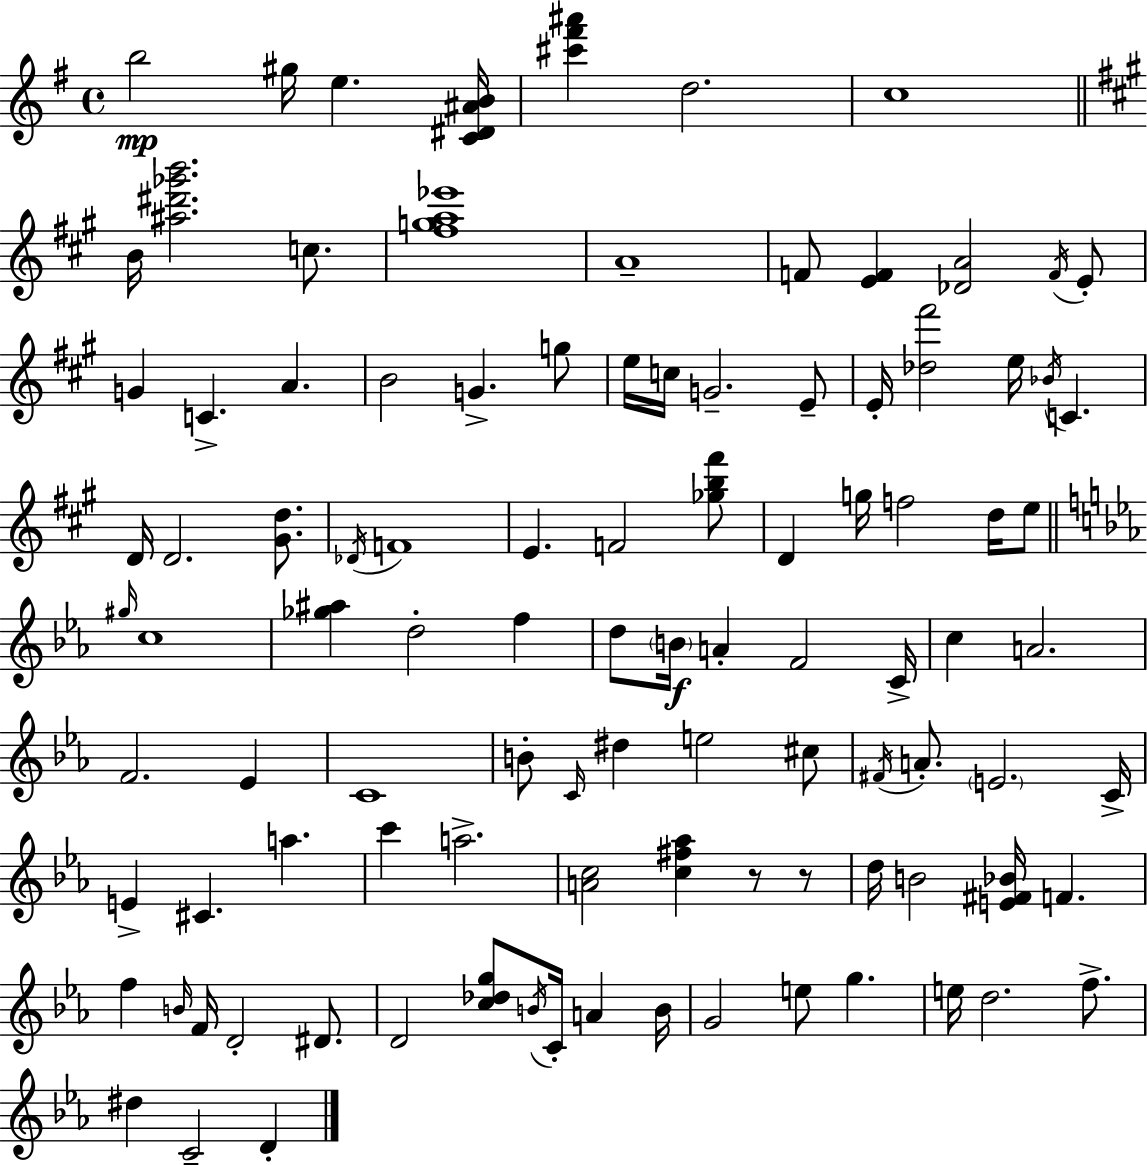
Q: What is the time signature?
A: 4/4